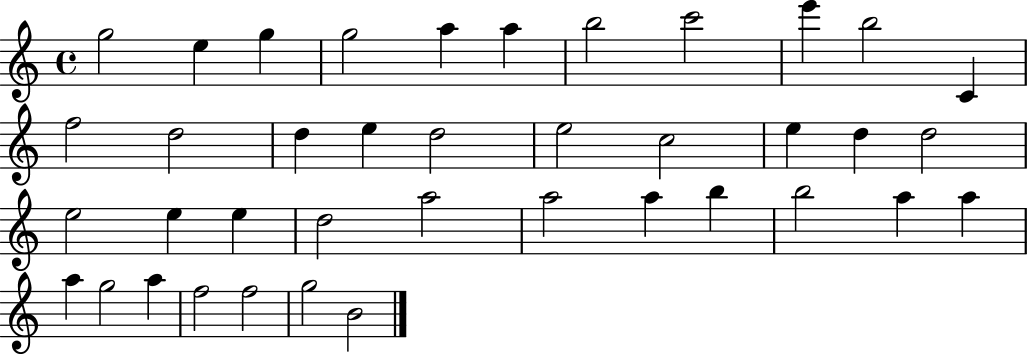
{
  \clef treble
  \time 4/4
  \defaultTimeSignature
  \key c \major
  g''2 e''4 g''4 | g''2 a''4 a''4 | b''2 c'''2 | e'''4 b''2 c'4 | \break f''2 d''2 | d''4 e''4 d''2 | e''2 c''2 | e''4 d''4 d''2 | \break e''2 e''4 e''4 | d''2 a''2 | a''2 a''4 b''4 | b''2 a''4 a''4 | \break a''4 g''2 a''4 | f''2 f''2 | g''2 b'2 | \bar "|."
}